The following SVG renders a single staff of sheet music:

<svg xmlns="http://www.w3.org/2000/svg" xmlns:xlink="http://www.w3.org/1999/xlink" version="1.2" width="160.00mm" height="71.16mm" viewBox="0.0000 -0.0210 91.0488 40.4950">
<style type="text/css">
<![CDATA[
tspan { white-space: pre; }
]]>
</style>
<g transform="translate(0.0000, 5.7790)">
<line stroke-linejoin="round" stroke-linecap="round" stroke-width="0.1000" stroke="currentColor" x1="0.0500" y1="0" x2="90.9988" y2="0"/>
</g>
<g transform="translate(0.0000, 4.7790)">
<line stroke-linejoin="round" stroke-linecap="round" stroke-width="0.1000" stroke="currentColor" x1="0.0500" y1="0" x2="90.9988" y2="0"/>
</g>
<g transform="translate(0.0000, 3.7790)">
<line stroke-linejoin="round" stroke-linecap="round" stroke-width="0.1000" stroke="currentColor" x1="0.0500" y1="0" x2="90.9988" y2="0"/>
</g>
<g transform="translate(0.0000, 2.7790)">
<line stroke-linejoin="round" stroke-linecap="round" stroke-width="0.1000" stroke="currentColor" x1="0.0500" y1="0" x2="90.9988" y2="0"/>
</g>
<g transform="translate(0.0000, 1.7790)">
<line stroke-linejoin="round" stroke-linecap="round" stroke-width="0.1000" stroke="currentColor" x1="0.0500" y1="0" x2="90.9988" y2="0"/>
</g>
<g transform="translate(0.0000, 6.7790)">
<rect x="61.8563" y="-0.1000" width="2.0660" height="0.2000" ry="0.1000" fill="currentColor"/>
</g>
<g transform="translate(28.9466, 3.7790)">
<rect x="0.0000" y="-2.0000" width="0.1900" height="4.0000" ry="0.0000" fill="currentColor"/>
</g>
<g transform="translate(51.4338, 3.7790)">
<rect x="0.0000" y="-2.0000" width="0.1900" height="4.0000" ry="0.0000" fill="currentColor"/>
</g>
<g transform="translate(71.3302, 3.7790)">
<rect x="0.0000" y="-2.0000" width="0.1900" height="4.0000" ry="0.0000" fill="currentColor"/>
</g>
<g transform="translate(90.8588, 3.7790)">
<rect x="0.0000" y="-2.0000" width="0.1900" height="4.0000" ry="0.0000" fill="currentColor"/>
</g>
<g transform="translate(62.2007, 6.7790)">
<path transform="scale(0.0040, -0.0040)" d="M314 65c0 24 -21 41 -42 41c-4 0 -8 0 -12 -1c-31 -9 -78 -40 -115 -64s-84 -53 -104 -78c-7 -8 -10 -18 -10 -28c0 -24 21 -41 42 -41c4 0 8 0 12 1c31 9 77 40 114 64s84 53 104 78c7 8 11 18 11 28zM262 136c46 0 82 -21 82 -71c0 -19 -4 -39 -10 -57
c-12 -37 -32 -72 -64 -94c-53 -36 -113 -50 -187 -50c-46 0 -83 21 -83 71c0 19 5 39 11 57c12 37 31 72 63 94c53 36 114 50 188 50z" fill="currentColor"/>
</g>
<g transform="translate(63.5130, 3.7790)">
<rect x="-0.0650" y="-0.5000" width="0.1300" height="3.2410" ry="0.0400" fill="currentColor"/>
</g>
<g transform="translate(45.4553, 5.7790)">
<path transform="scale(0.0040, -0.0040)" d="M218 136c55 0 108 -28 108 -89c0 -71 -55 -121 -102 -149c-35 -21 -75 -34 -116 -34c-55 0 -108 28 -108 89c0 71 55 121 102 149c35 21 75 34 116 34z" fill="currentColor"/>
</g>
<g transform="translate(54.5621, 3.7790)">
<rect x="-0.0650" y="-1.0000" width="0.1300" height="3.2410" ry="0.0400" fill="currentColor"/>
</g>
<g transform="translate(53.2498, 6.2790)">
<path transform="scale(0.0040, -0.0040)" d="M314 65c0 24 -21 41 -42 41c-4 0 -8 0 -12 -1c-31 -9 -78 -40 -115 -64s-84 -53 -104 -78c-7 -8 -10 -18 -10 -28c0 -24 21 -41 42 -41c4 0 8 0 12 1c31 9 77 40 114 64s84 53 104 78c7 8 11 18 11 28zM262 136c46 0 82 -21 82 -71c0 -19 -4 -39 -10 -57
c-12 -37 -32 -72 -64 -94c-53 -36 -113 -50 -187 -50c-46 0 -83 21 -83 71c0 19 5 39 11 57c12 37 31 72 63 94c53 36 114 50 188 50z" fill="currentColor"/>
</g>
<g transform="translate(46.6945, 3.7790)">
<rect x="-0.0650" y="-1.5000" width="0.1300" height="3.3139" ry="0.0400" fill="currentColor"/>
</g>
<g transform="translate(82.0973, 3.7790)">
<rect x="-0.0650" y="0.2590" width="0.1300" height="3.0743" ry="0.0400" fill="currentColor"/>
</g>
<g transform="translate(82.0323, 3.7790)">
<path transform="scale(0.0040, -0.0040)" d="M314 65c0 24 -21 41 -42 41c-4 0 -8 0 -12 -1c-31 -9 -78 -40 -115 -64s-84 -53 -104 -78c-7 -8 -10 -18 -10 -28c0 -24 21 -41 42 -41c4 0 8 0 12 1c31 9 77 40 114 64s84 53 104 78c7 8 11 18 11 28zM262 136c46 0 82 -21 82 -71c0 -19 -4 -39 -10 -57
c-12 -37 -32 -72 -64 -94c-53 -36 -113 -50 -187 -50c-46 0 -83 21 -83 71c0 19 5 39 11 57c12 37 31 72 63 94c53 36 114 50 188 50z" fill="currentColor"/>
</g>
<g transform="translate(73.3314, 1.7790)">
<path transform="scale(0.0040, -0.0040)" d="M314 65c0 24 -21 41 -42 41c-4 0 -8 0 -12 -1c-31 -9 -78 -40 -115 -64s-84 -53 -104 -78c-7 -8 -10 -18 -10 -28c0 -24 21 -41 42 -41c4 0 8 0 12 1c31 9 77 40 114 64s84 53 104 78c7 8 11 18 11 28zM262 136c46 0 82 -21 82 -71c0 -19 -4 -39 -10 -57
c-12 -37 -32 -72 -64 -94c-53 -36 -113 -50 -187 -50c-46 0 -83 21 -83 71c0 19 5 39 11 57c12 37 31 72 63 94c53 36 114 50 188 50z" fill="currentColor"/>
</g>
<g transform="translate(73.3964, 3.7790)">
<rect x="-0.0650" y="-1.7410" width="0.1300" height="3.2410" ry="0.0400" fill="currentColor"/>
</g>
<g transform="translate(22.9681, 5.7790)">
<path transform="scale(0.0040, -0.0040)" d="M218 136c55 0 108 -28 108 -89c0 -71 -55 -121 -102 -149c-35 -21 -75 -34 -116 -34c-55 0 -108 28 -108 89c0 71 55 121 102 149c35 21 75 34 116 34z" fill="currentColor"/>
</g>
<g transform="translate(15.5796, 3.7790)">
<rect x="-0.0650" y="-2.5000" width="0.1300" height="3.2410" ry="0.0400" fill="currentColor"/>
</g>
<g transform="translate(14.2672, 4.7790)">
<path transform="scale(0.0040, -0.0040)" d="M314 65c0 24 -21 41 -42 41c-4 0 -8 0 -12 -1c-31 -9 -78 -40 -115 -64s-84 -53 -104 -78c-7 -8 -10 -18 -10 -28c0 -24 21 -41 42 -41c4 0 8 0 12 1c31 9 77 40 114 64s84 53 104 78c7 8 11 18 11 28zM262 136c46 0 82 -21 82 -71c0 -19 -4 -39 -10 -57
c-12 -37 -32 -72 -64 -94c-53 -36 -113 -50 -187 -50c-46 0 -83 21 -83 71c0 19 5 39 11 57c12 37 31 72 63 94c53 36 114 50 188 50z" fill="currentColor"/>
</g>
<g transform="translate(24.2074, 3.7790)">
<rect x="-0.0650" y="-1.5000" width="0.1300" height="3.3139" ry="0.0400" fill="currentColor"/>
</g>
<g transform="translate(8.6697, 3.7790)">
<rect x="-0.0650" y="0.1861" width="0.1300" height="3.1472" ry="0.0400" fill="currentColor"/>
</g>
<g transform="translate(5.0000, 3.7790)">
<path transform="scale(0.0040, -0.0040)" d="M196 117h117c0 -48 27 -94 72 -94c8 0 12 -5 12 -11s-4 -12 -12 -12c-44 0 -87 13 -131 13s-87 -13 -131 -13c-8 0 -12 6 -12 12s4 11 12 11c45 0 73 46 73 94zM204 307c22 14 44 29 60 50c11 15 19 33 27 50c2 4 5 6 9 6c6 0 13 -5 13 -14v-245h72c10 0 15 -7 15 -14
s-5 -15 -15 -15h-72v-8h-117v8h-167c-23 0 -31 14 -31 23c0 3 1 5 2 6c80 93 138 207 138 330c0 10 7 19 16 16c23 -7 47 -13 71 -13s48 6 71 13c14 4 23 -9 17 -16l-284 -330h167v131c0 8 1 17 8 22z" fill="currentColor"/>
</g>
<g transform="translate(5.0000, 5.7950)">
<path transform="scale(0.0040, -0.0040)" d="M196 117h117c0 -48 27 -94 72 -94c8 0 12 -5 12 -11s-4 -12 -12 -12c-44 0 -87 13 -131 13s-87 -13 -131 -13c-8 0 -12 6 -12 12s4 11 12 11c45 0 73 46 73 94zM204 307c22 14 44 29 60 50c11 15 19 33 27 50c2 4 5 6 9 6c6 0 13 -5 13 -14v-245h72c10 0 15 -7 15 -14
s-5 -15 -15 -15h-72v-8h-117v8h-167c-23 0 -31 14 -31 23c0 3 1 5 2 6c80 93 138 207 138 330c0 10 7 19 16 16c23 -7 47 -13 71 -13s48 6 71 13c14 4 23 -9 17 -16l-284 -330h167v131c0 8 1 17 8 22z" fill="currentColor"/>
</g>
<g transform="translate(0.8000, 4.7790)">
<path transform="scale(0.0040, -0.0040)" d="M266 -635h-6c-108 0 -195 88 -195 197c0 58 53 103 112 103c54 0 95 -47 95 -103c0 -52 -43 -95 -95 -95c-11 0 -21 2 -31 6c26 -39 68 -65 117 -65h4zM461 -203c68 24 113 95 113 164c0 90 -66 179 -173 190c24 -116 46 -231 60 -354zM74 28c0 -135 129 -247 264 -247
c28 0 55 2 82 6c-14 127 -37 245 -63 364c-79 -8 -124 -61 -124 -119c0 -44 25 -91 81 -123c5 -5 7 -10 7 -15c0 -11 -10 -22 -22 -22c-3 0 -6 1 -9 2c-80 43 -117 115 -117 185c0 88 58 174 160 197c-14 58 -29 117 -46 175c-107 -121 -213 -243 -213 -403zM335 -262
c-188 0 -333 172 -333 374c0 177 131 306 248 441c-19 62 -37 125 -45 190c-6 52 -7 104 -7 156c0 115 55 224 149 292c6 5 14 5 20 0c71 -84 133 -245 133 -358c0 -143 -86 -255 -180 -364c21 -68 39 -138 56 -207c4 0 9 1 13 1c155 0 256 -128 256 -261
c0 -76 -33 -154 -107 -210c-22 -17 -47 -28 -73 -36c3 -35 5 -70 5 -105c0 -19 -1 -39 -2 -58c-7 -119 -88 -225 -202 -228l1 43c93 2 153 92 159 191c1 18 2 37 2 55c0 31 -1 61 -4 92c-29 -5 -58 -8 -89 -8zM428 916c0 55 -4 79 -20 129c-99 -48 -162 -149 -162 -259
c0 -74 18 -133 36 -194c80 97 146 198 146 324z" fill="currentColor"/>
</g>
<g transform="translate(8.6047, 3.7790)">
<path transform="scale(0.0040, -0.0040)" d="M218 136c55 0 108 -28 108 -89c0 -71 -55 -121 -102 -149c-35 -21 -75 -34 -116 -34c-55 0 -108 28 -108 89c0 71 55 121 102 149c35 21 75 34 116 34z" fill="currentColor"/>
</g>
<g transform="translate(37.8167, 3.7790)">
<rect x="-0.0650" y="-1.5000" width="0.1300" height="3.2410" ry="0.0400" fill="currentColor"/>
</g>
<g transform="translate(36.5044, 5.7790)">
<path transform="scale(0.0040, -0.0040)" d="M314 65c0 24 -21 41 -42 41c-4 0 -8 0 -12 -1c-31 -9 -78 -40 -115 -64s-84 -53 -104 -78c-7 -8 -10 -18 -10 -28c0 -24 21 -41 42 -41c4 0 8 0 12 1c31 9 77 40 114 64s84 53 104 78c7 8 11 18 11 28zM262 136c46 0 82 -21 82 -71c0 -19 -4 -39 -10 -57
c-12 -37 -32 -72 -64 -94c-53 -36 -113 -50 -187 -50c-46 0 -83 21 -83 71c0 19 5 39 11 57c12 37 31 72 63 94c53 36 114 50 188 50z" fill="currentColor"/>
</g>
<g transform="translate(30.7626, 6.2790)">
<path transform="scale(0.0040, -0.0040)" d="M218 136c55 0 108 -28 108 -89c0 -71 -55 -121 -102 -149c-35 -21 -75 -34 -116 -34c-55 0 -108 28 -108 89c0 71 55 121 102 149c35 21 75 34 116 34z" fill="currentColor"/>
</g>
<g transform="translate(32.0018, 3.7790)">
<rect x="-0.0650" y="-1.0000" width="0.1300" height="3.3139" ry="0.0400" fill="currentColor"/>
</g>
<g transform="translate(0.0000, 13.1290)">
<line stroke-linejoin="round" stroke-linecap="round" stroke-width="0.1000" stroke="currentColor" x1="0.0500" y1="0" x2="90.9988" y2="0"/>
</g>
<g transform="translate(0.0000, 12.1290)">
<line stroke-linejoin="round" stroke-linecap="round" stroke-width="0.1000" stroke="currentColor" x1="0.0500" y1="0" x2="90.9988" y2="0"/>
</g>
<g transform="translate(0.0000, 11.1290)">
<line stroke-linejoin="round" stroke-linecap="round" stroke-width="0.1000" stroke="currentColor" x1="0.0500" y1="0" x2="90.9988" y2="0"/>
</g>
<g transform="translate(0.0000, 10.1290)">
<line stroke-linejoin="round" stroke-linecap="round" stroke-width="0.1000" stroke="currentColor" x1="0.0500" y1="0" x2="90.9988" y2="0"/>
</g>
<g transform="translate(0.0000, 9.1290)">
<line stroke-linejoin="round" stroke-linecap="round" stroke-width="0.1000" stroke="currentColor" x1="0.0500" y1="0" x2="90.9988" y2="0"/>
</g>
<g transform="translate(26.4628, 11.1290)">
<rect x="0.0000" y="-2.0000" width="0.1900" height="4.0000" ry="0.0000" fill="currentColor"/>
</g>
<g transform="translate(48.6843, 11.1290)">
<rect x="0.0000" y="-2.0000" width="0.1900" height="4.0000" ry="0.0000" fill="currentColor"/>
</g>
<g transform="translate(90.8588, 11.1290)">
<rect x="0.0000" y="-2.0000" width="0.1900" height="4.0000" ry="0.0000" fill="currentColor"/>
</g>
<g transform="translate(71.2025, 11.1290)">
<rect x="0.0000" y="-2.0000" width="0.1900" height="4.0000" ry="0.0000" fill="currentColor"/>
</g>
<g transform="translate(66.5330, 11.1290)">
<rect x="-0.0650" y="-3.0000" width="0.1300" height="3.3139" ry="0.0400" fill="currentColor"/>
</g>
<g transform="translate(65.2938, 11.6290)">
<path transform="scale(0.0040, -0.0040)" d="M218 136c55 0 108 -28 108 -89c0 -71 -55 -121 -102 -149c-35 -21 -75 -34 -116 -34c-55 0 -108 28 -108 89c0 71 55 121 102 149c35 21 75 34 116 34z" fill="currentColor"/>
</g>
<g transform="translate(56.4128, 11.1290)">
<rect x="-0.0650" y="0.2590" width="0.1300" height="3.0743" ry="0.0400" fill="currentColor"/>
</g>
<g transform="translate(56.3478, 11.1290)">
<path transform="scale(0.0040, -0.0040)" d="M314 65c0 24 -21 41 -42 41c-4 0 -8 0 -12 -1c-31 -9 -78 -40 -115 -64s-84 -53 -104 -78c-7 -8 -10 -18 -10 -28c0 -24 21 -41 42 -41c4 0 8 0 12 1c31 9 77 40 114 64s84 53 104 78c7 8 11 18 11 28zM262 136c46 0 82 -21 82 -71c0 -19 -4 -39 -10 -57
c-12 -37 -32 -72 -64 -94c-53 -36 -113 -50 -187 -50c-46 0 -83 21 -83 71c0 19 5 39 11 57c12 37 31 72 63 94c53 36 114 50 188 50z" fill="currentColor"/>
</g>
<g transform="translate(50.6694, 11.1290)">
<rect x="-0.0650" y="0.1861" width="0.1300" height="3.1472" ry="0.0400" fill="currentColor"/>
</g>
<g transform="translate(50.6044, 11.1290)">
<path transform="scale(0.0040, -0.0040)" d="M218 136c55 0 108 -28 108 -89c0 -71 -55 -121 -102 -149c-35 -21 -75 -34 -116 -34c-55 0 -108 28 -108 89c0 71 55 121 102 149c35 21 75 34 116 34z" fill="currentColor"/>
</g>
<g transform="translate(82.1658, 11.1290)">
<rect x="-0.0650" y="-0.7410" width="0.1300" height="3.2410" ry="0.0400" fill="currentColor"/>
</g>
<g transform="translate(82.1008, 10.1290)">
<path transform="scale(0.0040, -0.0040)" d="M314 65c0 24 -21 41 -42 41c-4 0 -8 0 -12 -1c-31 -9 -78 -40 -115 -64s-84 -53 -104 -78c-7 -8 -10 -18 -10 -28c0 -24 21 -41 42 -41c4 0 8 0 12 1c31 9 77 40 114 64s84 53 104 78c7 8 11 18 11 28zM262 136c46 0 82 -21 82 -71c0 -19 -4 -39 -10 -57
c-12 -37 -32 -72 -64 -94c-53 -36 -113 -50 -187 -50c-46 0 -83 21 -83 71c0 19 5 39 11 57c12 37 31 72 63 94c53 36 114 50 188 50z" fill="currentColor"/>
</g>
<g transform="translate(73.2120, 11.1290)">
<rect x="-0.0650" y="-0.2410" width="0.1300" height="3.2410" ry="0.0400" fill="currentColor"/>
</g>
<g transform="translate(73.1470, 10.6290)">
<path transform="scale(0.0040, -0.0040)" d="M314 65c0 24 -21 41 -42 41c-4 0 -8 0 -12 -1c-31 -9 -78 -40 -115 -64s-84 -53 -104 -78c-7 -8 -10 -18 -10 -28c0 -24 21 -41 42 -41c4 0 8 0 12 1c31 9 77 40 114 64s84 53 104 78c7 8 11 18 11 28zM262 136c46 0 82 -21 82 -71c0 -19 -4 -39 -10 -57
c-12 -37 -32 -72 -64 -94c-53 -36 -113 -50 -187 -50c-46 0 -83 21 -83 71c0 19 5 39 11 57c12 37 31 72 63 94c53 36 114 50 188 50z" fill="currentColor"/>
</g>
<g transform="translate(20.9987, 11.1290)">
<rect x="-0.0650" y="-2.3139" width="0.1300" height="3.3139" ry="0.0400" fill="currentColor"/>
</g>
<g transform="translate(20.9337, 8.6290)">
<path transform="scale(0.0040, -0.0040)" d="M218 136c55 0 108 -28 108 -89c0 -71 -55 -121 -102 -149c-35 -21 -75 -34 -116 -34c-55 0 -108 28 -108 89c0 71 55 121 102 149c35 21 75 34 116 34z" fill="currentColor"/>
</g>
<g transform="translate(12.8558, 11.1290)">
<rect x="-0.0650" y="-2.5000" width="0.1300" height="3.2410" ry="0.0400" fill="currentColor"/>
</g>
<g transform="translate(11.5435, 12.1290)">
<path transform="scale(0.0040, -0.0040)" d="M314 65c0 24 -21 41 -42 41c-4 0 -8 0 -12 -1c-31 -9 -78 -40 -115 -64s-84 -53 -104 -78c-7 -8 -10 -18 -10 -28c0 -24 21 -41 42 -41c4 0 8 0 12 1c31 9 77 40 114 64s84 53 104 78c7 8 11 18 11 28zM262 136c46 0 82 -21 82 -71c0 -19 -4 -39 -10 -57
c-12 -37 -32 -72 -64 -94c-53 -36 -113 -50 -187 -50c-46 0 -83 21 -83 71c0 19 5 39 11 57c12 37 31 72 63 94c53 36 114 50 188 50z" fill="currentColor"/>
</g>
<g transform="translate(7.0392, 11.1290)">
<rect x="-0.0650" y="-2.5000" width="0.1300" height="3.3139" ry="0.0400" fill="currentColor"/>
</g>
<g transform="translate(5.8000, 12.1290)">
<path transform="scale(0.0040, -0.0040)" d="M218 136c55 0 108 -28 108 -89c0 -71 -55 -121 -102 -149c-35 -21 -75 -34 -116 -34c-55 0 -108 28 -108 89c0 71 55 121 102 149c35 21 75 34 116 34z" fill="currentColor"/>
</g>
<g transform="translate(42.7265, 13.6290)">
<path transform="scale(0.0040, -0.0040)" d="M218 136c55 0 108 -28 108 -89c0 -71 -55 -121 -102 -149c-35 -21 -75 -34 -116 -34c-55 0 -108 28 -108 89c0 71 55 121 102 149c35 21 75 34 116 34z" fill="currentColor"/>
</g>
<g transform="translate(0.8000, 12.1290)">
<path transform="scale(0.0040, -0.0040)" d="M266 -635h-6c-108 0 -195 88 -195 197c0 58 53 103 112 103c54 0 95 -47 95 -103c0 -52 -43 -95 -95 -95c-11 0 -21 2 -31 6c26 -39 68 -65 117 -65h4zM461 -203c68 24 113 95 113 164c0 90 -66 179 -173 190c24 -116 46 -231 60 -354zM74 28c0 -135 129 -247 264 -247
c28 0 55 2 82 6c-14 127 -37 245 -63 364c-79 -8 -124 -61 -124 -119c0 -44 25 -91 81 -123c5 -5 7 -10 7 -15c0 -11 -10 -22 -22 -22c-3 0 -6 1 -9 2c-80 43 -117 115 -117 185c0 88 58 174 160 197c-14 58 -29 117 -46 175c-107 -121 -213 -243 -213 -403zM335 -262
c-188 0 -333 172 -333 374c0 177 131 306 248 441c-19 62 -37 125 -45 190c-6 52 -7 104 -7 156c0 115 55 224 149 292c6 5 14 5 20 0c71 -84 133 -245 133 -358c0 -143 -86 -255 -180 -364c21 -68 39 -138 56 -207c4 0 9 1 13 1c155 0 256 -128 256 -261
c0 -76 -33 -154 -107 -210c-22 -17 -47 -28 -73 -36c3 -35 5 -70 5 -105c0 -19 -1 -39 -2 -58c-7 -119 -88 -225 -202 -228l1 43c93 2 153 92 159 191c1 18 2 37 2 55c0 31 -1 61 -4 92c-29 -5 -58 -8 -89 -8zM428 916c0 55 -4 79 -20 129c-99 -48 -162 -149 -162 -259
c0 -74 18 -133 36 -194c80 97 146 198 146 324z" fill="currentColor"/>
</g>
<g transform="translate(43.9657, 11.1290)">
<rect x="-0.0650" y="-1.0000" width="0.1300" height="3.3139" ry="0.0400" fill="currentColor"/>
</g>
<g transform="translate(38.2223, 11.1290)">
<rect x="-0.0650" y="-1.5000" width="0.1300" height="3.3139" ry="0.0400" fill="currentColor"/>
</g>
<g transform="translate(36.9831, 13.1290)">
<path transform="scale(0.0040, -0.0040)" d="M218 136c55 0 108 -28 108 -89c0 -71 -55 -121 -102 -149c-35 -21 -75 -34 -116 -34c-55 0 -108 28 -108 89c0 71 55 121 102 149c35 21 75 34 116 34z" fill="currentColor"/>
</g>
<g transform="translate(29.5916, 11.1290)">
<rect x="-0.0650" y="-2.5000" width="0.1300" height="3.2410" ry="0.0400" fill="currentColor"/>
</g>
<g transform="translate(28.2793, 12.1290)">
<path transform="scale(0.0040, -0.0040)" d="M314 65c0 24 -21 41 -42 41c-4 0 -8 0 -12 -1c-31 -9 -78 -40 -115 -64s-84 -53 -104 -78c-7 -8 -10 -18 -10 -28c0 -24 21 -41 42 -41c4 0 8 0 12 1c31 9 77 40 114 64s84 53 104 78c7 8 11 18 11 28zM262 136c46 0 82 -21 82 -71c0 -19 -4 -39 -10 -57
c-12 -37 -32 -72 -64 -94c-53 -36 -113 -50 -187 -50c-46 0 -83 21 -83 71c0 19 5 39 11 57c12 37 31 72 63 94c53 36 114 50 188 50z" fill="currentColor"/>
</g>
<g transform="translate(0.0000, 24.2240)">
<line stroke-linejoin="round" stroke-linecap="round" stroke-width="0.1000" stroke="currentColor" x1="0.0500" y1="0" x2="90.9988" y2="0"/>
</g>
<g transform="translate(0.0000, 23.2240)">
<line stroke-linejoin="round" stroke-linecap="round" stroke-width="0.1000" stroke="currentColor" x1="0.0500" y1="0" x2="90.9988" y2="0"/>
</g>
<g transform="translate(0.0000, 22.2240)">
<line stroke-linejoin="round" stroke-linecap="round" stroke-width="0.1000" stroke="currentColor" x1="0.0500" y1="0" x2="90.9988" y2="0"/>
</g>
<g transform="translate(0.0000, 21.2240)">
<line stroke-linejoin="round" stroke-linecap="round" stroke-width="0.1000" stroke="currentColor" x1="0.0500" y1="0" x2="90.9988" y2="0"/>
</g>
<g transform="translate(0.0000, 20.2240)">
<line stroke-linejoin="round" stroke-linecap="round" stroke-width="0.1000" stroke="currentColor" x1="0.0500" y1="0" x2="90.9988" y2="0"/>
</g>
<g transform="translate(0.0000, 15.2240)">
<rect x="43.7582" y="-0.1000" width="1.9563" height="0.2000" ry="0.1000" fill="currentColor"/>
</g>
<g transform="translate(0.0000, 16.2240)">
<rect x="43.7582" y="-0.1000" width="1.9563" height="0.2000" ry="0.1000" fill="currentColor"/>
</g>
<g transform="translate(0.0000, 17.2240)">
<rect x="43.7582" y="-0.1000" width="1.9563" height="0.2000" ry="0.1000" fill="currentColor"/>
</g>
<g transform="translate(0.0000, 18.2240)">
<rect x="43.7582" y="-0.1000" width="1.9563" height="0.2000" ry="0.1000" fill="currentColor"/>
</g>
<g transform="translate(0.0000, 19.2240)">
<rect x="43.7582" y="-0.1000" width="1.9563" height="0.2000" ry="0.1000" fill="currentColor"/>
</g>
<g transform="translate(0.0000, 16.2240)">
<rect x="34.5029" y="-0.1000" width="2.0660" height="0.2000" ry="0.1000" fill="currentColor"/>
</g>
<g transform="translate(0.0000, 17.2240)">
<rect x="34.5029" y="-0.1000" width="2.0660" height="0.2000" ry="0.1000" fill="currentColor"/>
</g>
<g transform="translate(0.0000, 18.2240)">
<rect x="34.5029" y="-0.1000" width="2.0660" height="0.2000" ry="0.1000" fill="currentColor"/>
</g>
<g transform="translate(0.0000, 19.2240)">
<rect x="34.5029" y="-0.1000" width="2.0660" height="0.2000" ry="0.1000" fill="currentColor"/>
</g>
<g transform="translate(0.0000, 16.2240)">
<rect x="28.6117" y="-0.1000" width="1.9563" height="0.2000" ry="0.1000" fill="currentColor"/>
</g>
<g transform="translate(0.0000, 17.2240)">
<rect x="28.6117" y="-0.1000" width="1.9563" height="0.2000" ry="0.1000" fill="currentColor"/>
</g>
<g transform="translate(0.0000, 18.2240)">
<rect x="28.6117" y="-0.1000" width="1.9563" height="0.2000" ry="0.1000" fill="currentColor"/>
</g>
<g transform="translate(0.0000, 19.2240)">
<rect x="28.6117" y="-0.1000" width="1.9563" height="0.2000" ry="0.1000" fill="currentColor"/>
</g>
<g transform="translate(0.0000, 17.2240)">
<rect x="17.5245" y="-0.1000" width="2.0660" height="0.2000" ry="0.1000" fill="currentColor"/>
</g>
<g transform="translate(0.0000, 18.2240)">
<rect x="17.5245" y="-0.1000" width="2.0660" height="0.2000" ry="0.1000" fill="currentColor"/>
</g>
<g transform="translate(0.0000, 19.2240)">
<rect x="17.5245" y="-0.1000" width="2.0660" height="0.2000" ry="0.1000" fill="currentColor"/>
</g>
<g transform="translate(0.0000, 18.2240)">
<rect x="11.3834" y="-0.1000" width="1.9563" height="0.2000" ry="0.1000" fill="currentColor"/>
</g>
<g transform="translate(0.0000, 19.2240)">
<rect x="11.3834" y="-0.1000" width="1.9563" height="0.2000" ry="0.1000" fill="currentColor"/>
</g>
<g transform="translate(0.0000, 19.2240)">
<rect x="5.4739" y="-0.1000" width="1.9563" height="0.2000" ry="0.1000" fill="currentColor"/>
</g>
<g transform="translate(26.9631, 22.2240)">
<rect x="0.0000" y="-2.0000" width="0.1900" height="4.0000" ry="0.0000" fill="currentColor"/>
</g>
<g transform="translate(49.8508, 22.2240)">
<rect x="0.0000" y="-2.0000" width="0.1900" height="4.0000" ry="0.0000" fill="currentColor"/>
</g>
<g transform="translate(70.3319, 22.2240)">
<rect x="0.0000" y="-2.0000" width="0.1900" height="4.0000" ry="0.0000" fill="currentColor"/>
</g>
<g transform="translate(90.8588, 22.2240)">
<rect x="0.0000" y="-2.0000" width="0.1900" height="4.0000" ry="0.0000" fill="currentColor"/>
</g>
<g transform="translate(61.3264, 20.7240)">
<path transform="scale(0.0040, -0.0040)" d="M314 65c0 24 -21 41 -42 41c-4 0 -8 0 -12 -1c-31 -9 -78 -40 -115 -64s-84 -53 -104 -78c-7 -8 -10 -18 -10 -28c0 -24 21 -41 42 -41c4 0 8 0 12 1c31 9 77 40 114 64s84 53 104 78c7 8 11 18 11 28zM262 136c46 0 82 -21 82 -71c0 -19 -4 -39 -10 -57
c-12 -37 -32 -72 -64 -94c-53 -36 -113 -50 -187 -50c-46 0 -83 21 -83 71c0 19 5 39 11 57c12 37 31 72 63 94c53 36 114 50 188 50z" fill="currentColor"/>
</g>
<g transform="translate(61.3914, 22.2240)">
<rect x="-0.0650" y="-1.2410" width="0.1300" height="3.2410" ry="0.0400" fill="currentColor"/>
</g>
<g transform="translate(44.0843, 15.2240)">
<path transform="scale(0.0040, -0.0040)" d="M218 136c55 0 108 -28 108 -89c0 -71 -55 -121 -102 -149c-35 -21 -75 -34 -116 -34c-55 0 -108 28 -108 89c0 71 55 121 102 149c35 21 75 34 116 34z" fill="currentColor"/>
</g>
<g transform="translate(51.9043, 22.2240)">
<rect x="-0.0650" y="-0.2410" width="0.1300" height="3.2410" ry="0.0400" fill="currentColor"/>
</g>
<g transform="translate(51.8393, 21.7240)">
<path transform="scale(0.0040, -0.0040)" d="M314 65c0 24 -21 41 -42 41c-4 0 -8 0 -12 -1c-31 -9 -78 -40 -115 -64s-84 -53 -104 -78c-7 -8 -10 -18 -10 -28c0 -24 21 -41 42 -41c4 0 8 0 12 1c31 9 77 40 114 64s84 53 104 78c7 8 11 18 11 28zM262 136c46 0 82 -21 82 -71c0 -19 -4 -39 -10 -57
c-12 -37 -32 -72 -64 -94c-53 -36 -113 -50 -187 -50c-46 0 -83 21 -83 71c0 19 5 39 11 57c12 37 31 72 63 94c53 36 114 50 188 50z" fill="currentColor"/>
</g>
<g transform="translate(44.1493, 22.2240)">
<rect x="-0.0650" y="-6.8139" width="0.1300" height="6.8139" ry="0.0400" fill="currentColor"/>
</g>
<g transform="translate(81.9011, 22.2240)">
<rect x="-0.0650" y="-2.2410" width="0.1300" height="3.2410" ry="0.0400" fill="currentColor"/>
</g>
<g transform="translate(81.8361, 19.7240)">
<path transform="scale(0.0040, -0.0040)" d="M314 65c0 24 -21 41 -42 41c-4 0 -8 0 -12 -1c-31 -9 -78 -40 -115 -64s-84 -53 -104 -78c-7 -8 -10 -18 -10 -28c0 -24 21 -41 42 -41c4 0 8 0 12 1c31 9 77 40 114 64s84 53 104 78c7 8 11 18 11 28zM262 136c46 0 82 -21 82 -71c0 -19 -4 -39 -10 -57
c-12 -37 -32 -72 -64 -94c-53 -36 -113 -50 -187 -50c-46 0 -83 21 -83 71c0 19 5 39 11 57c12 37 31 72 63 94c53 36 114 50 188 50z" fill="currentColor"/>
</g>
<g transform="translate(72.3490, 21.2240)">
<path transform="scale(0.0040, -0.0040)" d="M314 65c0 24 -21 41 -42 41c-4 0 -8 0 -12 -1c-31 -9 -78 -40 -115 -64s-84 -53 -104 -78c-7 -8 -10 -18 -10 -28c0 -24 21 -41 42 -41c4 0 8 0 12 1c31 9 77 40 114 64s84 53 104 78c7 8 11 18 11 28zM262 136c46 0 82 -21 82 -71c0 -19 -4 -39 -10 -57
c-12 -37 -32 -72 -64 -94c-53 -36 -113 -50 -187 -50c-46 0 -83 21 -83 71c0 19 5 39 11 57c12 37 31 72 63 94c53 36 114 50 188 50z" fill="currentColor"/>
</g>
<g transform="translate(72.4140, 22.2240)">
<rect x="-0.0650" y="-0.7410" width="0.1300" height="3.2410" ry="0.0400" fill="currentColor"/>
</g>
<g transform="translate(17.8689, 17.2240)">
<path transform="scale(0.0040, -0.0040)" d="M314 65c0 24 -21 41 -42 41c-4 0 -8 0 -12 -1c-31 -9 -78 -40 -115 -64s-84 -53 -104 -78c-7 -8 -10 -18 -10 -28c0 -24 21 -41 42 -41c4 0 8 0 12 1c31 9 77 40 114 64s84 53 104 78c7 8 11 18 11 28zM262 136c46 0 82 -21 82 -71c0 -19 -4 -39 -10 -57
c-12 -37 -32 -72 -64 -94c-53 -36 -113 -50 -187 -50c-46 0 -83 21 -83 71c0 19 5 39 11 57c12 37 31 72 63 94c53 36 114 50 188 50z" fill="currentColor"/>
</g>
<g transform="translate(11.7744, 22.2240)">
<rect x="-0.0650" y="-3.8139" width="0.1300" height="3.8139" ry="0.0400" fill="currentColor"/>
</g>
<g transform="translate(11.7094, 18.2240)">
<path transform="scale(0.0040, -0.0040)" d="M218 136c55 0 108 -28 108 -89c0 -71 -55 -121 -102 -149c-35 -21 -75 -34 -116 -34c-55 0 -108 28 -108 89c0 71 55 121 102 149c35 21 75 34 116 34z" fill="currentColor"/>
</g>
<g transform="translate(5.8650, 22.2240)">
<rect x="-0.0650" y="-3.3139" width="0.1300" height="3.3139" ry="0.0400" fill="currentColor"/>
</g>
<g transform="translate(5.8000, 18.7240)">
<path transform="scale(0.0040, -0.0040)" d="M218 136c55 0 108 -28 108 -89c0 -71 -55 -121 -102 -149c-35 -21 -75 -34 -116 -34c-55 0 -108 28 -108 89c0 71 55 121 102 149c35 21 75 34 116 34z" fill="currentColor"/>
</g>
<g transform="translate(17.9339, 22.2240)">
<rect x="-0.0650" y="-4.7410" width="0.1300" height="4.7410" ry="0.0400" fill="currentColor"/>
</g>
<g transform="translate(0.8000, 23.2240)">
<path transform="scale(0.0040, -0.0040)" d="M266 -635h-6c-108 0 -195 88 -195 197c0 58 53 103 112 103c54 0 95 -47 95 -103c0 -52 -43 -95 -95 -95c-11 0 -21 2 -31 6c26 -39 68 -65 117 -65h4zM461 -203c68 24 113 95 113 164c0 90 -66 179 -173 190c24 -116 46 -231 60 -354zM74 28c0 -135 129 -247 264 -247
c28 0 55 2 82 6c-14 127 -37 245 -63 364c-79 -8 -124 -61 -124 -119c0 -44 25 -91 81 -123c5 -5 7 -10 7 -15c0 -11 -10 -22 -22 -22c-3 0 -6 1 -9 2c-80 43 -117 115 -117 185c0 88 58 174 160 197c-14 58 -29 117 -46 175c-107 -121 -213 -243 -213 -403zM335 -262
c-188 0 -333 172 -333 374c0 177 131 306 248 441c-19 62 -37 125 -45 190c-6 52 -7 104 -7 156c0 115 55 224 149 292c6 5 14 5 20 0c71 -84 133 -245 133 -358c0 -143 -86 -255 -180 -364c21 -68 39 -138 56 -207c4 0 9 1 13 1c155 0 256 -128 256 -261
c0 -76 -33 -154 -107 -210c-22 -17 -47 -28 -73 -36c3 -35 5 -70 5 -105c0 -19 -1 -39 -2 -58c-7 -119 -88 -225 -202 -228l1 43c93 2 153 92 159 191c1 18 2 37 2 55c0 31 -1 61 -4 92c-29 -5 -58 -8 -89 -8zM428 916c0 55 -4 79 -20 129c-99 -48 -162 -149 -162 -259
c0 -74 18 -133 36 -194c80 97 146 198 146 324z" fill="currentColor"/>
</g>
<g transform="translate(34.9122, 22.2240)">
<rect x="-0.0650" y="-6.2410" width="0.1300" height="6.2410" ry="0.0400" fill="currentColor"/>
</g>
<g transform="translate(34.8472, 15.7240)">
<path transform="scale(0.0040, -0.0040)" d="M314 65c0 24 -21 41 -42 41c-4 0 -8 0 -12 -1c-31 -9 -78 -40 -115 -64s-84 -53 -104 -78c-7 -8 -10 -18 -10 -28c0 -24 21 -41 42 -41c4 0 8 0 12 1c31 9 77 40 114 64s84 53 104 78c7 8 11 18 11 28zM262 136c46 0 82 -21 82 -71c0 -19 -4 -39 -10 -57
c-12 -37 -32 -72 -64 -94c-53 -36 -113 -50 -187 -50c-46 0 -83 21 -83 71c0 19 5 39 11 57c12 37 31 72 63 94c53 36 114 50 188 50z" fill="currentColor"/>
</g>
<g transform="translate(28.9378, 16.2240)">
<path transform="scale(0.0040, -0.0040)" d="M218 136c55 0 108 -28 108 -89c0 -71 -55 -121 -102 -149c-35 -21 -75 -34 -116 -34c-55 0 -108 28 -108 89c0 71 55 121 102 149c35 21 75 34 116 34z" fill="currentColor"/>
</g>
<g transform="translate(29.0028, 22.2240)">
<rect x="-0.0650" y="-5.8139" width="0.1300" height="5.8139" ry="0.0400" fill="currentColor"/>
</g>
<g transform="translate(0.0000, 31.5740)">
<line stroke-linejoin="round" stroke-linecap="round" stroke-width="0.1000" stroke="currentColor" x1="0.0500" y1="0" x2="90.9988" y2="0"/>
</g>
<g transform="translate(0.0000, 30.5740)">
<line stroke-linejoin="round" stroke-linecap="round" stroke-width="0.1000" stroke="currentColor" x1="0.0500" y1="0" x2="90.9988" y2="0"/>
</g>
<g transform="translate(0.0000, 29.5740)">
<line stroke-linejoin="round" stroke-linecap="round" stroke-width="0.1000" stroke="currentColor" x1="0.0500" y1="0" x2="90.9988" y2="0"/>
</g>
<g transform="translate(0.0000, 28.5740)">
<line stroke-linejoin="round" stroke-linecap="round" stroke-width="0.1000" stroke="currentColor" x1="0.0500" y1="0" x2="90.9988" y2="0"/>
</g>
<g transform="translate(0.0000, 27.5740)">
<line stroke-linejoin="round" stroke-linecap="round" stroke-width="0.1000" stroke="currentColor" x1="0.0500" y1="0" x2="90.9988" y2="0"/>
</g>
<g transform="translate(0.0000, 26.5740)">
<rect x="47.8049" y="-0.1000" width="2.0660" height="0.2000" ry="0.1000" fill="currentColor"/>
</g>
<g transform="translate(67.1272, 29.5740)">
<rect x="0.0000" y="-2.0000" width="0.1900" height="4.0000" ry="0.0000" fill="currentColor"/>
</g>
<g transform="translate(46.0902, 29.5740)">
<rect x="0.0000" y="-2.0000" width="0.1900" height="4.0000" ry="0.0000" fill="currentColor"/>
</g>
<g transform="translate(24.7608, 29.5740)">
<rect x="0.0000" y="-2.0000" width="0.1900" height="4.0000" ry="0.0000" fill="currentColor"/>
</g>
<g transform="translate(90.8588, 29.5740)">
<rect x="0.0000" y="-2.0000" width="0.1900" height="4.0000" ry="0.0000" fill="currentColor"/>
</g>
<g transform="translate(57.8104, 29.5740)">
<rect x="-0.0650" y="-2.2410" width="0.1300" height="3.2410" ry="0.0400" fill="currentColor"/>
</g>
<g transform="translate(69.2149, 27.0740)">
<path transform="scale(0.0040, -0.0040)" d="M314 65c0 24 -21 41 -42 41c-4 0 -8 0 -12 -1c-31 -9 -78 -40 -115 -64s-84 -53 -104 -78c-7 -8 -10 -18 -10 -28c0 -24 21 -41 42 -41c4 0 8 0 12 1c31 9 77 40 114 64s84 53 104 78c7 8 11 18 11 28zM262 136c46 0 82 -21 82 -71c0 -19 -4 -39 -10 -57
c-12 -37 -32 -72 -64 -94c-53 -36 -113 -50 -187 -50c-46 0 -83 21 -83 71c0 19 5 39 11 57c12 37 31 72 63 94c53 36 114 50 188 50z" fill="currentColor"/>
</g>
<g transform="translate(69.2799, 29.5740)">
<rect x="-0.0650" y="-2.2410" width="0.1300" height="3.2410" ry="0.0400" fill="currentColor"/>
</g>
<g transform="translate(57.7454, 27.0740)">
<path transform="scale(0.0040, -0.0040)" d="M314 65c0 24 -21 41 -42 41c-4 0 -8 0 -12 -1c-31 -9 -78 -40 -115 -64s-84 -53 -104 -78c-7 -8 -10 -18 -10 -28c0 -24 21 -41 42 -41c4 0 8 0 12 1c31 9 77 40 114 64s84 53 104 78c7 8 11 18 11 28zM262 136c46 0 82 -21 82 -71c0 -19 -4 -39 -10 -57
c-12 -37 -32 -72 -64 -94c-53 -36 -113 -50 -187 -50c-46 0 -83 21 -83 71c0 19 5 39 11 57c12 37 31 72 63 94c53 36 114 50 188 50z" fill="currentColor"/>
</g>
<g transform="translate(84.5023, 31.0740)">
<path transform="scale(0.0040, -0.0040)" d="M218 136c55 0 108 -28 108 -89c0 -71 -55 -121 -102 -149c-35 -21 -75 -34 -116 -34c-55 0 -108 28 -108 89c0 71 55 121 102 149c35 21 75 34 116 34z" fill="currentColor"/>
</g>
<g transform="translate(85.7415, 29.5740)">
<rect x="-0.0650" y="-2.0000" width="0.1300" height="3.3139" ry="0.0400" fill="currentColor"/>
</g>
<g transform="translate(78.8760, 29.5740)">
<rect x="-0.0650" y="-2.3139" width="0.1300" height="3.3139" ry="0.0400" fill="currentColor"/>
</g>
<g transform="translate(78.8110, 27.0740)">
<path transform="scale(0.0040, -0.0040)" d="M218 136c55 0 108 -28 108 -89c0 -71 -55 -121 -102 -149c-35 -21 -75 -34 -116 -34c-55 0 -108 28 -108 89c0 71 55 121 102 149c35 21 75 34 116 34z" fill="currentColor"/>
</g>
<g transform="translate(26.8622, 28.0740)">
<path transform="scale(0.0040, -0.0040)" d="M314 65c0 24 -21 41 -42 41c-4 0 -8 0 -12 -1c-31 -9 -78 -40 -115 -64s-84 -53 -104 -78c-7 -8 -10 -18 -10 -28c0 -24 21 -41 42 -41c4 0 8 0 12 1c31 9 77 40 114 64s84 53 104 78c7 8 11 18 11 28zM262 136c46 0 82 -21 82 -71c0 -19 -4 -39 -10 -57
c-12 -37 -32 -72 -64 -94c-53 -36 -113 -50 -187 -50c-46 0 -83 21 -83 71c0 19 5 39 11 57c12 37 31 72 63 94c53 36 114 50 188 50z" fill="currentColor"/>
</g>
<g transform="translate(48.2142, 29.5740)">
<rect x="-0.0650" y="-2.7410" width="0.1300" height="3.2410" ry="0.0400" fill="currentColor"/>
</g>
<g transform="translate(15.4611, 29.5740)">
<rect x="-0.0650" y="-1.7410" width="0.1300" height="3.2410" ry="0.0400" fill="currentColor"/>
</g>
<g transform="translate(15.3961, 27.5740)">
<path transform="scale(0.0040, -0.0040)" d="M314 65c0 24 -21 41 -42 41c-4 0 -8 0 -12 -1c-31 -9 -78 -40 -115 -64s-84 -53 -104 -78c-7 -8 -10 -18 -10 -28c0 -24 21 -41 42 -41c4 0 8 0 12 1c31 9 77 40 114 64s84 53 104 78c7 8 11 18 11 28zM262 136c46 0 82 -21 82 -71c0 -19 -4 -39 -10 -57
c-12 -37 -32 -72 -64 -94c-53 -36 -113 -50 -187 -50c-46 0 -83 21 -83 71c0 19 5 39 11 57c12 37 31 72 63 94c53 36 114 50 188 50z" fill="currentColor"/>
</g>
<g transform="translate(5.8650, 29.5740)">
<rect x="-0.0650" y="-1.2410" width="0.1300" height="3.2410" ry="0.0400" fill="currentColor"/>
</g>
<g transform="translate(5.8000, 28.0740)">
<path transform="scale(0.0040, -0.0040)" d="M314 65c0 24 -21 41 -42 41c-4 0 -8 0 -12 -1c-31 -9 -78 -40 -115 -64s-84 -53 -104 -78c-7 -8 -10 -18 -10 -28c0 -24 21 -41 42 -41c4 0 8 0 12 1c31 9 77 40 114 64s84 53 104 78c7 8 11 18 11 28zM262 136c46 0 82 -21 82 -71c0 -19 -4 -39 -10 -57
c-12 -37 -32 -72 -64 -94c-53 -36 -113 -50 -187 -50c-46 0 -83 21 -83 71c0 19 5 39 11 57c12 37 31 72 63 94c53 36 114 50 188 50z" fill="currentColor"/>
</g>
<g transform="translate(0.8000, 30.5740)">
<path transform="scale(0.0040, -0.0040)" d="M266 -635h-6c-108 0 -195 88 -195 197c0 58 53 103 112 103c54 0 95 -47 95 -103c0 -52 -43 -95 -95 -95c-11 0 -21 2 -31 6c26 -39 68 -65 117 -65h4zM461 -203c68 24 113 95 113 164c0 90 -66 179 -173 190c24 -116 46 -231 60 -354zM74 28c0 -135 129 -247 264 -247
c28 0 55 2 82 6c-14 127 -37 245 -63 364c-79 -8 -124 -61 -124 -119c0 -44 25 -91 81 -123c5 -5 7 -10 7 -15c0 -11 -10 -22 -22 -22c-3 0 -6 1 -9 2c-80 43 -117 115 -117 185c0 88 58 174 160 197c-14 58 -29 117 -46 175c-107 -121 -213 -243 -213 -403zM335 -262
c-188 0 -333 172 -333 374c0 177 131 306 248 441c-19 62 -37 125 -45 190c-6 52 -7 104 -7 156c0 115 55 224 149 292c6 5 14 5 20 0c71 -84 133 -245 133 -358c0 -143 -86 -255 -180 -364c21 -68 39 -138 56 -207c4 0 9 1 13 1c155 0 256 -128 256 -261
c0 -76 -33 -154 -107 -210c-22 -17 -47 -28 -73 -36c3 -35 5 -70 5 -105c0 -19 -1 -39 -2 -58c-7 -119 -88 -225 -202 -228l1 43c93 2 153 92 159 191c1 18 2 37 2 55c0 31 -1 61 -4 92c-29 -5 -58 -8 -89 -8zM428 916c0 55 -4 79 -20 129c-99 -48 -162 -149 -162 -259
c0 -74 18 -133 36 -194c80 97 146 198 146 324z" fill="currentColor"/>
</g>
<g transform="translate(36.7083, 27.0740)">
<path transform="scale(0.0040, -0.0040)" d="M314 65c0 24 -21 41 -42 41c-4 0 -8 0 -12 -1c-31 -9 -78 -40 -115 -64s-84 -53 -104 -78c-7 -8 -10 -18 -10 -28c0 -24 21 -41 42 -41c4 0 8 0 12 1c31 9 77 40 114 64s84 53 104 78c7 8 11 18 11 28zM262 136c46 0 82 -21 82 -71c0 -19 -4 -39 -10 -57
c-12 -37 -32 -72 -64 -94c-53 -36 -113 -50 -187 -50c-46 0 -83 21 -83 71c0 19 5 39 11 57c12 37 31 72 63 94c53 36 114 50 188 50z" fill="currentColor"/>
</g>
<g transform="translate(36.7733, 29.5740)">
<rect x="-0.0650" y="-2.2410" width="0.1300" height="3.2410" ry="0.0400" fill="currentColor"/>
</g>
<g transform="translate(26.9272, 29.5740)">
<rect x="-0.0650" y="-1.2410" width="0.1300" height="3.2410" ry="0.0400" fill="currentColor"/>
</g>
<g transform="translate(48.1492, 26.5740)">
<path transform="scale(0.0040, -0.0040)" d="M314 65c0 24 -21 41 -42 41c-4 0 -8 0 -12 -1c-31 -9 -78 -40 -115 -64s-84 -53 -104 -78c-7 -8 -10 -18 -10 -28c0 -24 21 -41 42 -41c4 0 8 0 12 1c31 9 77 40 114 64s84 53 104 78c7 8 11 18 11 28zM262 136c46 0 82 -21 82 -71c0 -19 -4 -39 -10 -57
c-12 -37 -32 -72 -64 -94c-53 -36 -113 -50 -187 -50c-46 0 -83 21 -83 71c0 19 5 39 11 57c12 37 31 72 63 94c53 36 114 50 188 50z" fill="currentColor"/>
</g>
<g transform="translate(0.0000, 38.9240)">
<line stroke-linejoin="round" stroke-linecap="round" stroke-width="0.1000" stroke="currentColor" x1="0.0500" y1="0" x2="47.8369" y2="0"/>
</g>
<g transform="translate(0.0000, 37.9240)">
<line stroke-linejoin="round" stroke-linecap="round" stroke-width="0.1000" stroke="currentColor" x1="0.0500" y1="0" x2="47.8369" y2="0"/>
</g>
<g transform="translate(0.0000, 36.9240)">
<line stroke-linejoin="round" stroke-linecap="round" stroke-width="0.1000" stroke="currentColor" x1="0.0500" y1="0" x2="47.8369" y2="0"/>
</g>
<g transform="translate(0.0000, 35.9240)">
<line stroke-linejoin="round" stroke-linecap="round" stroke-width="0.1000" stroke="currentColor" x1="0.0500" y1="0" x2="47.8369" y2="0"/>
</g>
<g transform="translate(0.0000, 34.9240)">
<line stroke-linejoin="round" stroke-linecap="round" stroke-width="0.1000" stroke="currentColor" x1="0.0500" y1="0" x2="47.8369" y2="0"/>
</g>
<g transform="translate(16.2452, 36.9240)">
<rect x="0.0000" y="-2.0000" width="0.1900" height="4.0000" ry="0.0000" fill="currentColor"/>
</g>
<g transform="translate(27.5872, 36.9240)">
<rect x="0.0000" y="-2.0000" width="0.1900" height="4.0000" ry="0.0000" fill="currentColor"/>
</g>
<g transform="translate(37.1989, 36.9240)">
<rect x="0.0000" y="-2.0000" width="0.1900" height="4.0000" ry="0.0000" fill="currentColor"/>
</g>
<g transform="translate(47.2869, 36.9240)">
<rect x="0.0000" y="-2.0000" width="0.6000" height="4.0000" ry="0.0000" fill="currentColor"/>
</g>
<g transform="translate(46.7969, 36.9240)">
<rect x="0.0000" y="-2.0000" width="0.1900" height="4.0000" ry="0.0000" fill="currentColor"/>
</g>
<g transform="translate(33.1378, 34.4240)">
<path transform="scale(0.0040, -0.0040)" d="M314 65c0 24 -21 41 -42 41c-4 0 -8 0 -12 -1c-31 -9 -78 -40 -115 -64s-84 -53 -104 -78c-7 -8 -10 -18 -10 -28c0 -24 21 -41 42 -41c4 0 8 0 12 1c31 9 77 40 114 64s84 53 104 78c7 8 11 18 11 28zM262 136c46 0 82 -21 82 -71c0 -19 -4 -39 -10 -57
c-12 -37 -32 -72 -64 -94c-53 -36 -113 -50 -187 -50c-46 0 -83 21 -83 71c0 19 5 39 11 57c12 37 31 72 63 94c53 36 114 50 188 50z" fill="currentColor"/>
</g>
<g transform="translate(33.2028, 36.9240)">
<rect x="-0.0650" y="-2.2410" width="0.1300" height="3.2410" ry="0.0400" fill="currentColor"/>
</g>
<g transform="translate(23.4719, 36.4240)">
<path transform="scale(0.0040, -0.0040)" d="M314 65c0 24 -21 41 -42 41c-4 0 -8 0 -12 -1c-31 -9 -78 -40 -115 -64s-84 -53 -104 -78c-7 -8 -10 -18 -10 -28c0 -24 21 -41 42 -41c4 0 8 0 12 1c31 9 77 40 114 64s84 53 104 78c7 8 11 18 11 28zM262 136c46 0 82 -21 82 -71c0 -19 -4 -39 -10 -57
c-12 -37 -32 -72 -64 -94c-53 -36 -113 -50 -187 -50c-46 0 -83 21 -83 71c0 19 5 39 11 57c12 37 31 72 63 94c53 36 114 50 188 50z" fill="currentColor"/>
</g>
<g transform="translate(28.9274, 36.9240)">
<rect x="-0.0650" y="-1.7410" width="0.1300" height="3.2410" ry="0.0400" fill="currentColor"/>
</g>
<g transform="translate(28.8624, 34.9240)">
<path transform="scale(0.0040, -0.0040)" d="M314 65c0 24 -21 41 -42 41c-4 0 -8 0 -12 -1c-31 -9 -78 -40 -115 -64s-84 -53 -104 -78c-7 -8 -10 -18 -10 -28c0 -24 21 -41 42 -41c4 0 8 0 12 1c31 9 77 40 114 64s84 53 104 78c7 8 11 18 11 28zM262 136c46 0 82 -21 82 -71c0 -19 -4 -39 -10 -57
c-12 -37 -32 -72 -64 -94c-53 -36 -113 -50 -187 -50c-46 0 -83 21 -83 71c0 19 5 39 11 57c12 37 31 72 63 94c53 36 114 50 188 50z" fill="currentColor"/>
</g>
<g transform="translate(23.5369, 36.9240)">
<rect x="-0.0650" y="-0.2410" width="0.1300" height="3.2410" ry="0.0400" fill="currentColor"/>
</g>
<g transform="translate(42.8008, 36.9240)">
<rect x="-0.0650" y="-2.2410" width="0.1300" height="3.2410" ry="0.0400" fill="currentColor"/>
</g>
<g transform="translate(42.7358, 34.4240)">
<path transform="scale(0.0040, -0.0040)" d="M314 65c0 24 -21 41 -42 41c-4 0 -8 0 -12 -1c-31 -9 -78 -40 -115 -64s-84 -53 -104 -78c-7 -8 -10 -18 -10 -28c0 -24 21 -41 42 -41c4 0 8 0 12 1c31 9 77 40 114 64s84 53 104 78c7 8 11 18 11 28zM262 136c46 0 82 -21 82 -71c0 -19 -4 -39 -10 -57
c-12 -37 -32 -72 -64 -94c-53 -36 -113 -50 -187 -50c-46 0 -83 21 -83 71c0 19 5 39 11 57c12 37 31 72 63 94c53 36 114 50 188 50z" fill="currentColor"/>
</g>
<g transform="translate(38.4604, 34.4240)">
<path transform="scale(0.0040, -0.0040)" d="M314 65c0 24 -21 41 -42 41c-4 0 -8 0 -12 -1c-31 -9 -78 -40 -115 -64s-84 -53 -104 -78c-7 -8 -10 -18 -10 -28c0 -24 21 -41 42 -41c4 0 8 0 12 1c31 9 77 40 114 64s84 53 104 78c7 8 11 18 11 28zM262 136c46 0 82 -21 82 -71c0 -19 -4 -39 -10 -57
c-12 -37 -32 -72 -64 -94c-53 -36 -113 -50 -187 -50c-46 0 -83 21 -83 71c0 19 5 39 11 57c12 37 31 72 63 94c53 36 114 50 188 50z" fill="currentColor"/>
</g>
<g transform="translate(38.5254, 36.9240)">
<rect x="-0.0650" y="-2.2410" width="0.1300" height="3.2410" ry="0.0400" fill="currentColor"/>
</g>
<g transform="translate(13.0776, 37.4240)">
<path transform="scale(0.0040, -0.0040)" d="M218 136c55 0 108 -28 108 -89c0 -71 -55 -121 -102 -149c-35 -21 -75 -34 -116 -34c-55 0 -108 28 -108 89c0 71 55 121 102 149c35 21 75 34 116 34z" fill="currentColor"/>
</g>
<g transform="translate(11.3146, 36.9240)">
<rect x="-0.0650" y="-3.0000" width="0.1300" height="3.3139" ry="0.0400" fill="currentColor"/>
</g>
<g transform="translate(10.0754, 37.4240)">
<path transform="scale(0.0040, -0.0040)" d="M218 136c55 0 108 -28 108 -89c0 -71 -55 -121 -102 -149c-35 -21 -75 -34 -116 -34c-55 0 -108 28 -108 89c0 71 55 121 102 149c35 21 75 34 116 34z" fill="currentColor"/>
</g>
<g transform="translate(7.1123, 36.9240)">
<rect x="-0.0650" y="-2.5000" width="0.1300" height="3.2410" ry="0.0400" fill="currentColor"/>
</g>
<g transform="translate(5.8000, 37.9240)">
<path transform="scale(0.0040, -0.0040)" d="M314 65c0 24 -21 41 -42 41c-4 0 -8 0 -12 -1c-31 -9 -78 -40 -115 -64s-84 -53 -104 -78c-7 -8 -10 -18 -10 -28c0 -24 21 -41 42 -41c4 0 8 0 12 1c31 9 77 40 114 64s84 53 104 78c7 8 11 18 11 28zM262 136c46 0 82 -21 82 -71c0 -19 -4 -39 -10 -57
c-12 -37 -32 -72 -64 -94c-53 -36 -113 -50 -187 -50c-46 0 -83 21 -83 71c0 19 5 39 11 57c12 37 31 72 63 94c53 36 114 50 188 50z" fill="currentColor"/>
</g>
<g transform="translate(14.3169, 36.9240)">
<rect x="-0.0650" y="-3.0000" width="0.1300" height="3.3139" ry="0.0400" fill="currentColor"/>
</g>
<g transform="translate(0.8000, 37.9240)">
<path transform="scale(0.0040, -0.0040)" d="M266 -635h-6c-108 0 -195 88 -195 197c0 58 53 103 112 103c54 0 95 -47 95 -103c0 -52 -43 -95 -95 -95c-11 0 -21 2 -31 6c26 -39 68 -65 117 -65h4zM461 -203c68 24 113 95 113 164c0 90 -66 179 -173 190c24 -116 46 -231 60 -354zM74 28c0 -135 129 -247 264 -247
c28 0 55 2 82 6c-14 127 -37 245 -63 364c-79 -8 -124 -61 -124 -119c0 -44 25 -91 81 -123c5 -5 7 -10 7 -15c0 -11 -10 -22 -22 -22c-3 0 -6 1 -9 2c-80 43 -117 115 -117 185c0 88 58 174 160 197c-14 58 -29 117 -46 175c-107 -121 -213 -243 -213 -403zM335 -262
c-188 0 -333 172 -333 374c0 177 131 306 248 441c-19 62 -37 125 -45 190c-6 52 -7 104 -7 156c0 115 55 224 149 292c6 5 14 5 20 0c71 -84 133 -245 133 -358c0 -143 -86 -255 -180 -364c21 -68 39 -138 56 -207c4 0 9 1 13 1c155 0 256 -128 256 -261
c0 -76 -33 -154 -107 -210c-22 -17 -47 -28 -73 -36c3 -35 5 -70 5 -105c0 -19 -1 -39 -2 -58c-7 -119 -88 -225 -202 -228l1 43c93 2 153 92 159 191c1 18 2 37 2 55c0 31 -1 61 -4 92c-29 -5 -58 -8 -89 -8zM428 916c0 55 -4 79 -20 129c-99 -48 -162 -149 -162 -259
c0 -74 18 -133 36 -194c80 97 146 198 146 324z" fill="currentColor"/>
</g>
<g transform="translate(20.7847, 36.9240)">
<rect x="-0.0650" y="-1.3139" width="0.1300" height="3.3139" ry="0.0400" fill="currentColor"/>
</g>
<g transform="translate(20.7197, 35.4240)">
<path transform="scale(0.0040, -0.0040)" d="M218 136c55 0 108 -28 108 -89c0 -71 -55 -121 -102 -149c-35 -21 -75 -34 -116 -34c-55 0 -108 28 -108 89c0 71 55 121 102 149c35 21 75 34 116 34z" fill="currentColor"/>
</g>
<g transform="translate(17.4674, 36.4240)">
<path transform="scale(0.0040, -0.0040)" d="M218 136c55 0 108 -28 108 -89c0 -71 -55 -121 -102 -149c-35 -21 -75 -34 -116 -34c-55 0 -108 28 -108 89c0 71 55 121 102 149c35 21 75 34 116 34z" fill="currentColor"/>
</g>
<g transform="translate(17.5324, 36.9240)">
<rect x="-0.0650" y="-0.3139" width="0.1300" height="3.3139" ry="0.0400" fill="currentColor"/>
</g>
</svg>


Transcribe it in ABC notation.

X:1
T:
M:4/4
L:1/8
K:C
B2 G4 E2 | D2 E4 E2 | D4 C4 | f4 B4 |
G2 G4 g2 | G4 E2 D2 | B2 B4 A2 | c4 d4 |
b2 c'2 e'4 | g'2 a'4 b'2 | c4 e4 | d4 g4 |
e4 f4 | e4 g4 | a4 g4 | g4 g2 F2 |
G4 A2 A2 | c2 e2 c4 | f4 g4 | g4 g4 |]